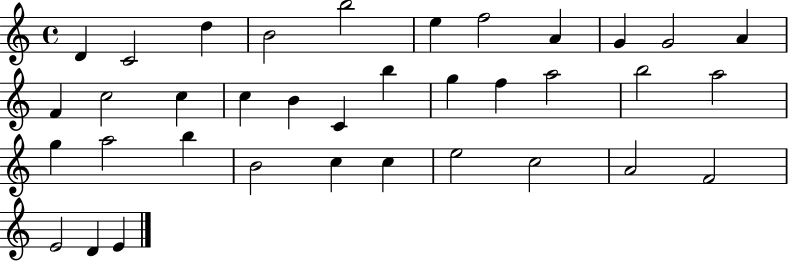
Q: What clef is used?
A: treble